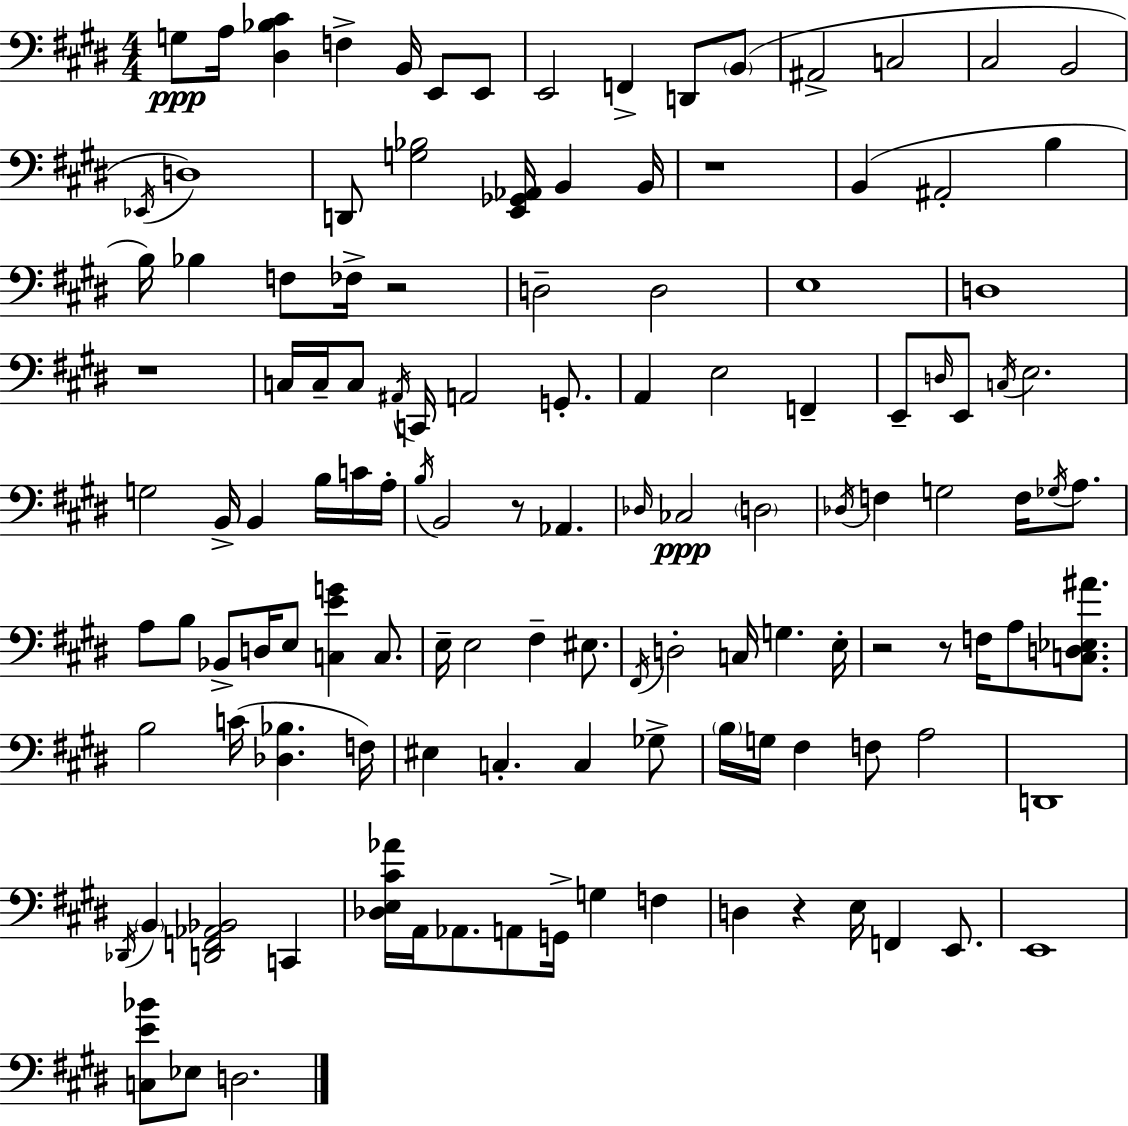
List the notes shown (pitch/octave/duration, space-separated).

G3/e A3/s [D#3,Bb3,C#4]/q F3/q B2/s E2/e E2/e E2/h F2/q D2/e B2/e A#2/h C3/h C#3/h B2/h {Eb2/s} D3/w D2/e [G3,Bb3]/h [E2,Gb2,Ab2]/s B2/q B2/s R/w B2/q A#2/h B3/q B3/s Bb3/q F3/e Fb3/s R/h D3/h D3/h E3/w D3/w R/w C3/s C3/s C3/e {A#2/s} C2/s A2/h G2/e. A2/q E3/h F2/q E2/e {D3/s} E2/e {C3/s} E3/h. G3/h B2/s B2/q B3/s C4/s A3/s {B3/s} B2/h R/e Ab2/q. {Db3/s} Cb3/h D3/h {Db3/s} F3/q G3/h F3/s {Gb3/s} A3/e. A3/e B3/e Bb2/e D3/s E3/e [C3,E4,G4]/q C3/e. E3/s E3/h F#3/q E#3/e. {F#2/s} D3/h C3/s G3/q. E3/s R/h R/e F3/s A3/e [C3,D3,Eb3,A#4]/e. B3/h C4/s [Db3,Bb3]/q. F3/s E#3/q C3/q. C3/q Gb3/e B3/s G3/s F#3/q F3/e A3/h D2/w {Db2/s} B2/q [D2,F2,Ab2,Bb2]/h C2/q [Db3,E3,C#4,Ab4]/s A2/s Ab2/e. A2/e G2/s G3/q F3/q D3/q R/q E3/s F2/q E2/e. E2/w [C3,E4,Bb4]/e Eb3/e D3/h.